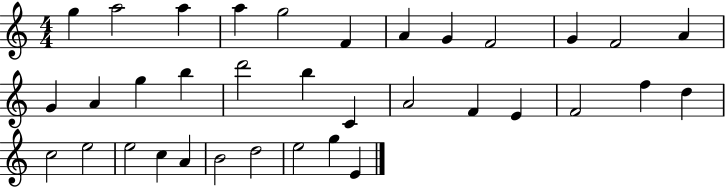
G5/q A5/h A5/q A5/q G5/h F4/q A4/q G4/q F4/h G4/q F4/h A4/q G4/q A4/q G5/q B5/q D6/h B5/q C4/q A4/h F4/q E4/q F4/h F5/q D5/q C5/h E5/h E5/h C5/q A4/q B4/h D5/h E5/h G5/q E4/q